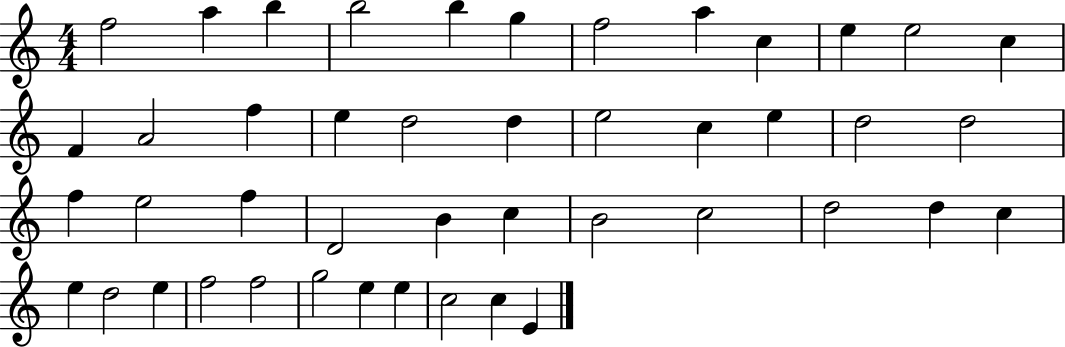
{
  \clef treble
  \numericTimeSignature
  \time 4/4
  \key c \major
  f''2 a''4 b''4 | b''2 b''4 g''4 | f''2 a''4 c''4 | e''4 e''2 c''4 | \break f'4 a'2 f''4 | e''4 d''2 d''4 | e''2 c''4 e''4 | d''2 d''2 | \break f''4 e''2 f''4 | d'2 b'4 c''4 | b'2 c''2 | d''2 d''4 c''4 | \break e''4 d''2 e''4 | f''2 f''2 | g''2 e''4 e''4 | c''2 c''4 e'4 | \break \bar "|."
}